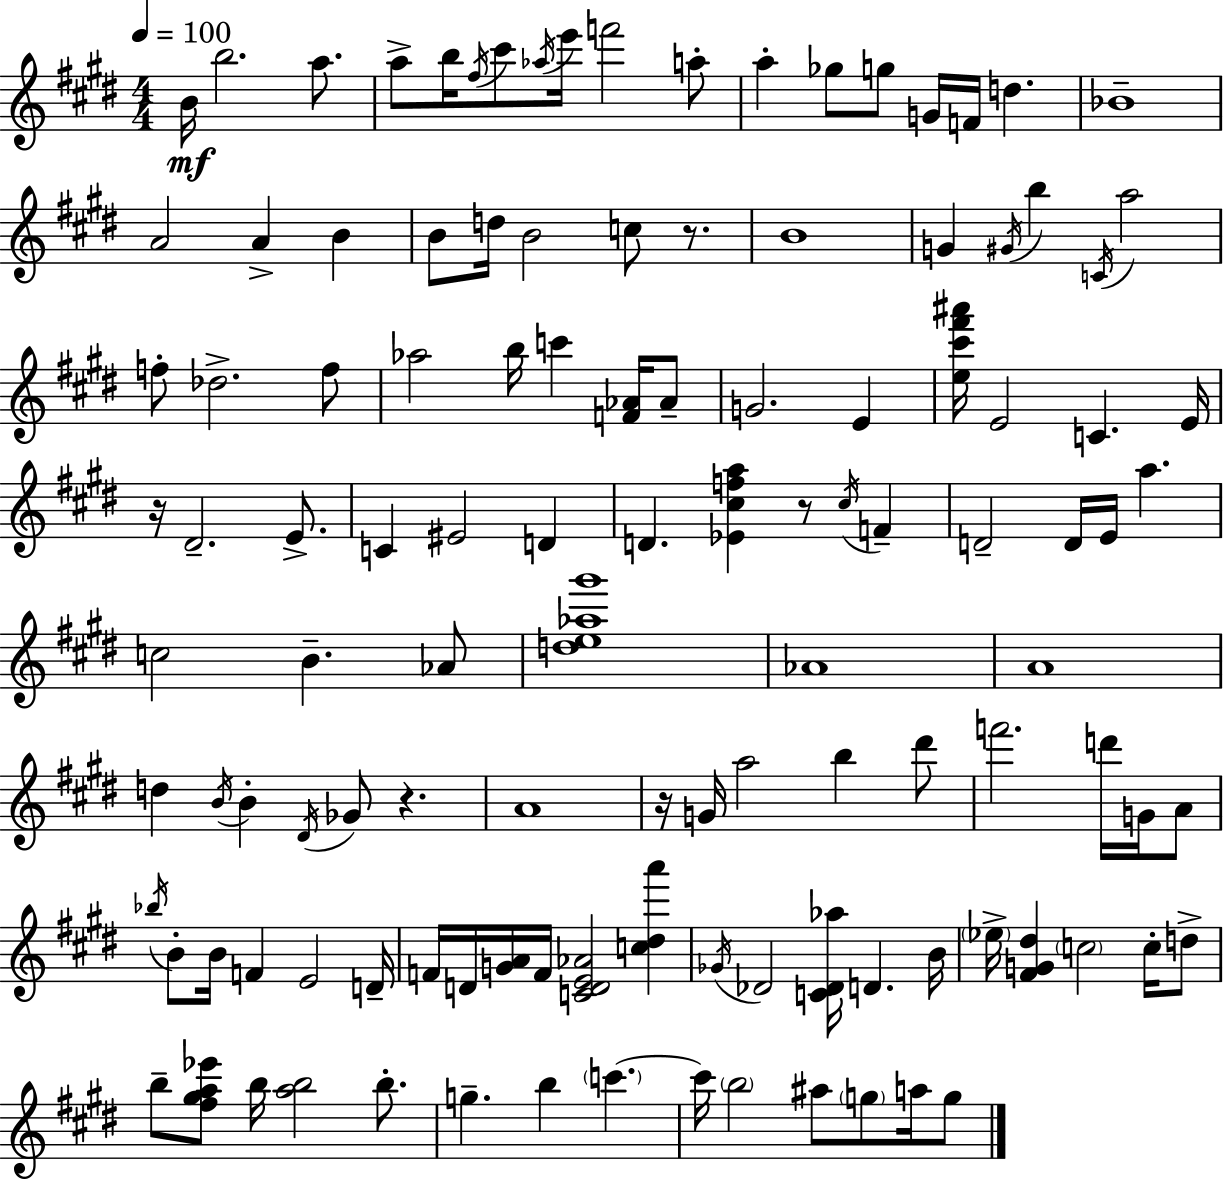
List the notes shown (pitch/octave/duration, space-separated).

B4/s B5/h. A5/e. A5/e B5/s {F#5/s} C#6/e {Ab5/s} E6/s F6/h A5/e A5/q Gb5/e G5/e G4/s F4/s D5/q. Bb4/w A4/h A4/q B4/q B4/e D5/s B4/h C5/e R/e. B4/w G4/q {G#4/s} B5/q {C4/s} A5/h F5/e Db5/h. F5/e Ab5/h B5/s C6/q [F4,Ab4]/s Ab4/e G4/h. E4/q [E5,C#6,F#6,A#6]/s E4/h C4/q. E4/s R/s D#4/h. E4/e. C4/q E#4/h D4/q D4/q. [Eb4,C#5,F5,A5]/q R/e {C#5/s} F4/q D4/h D4/s E4/s A5/q. C5/h B4/q. Ab4/e [D5,E5,Ab5,G#6]/w Ab4/w A4/w D5/q {B4/s} B4/q {D#4/s} Gb4/e R/q. A4/w R/s G4/s A5/h B5/q D#6/e F6/h. D6/s G4/s A4/e {Bb5/s} B4/e B4/s F4/q E4/h D4/s F4/s D4/s [G4,A4]/s F4/s [C4,D4,E4,Ab4]/h [C5,D#5,A6]/q {Gb4/s} Db4/h [C4,Db4,Ab5]/s D4/q. B4/s Eb5/s [F#4,G4,D#5]/q C5/h C5/s D5/e B5/e [F#5,G#5,A5,Eb6]/e B5/s [A5,B5]/h B5/e. G5/q. B5/q C6/q. C6/s B5/h A#5/e G5/e A5/s G5/e